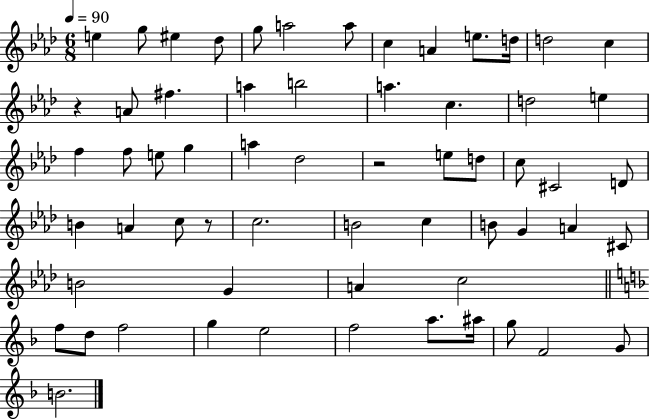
{
  \clef treble
  \numericTimeSignature
  \time 6/8
  \key aes \major
  \tempo 4 = 90
  e''4 g''8 eis''4 des''8 | g''8 a''2 a''8 | c''4 a'4 e''8. d''16 | d''2 c''4 | \break r4 a'8 fis''4. | a''4 b''2 | a''4. c''4. | d''2 e''4 | \break f''4 f''8 e''8 g''4 | a''4 des''2 | r2 e''8 d''8 | c''8 cis'2 d'8 | \break b'4 a'4 c''8 r8 | c''2. | b'2 c''4 | b'8 g'4 a'4 cis'8 | \break b'2 g'4 | a'4 c''2 | \bar "||" \break \key f \major f''8 d''8 f''2 | g''4 e''2 | f''2 a''8. ais''16 | g''8 f'2 g'8 | \break b'2. | \bar "|."
}